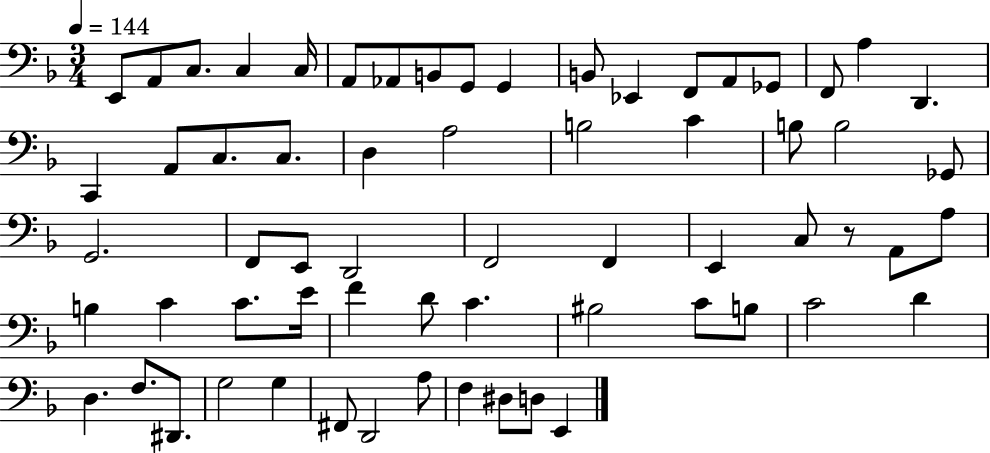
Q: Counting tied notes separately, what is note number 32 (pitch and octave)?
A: E2